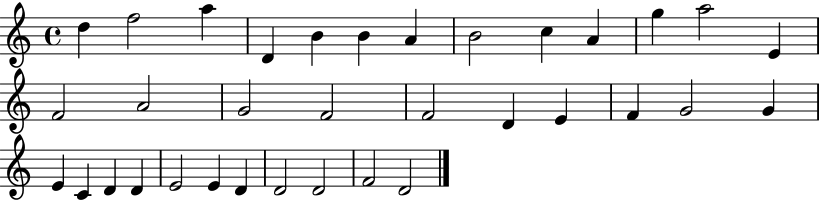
X:1
T:
M:C
L:1/8
K:C
d2 f4 a2 | D2 B2 B2 A2 | B4 c2 A2 | g2 a4 E2 |
F4 A4 | G4 F4 | F4 D2 E2 | F2 G4 G2 |
E2 C2 D2 D2 | E4 E2 D2 | D4 D4 | F4 D4 |]